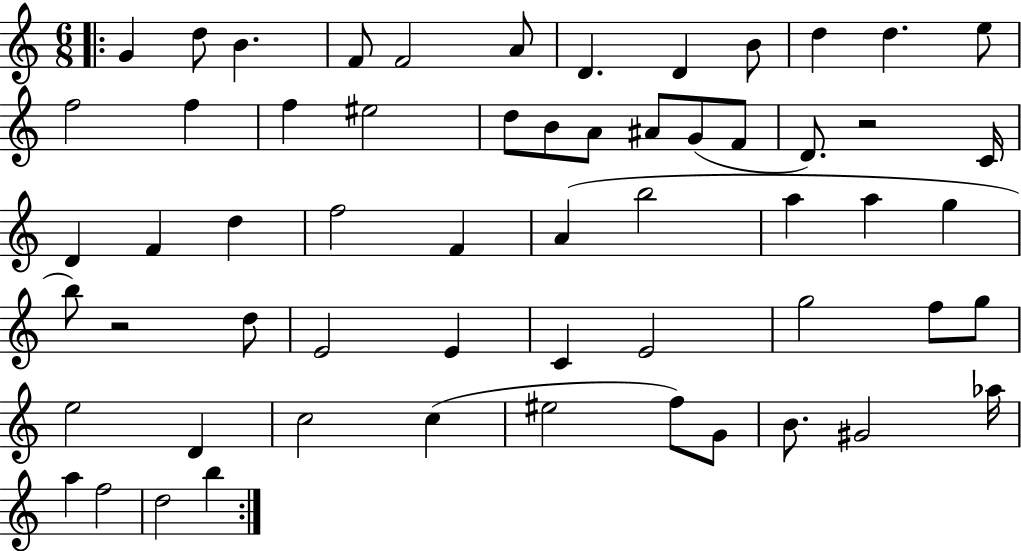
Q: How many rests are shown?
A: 2